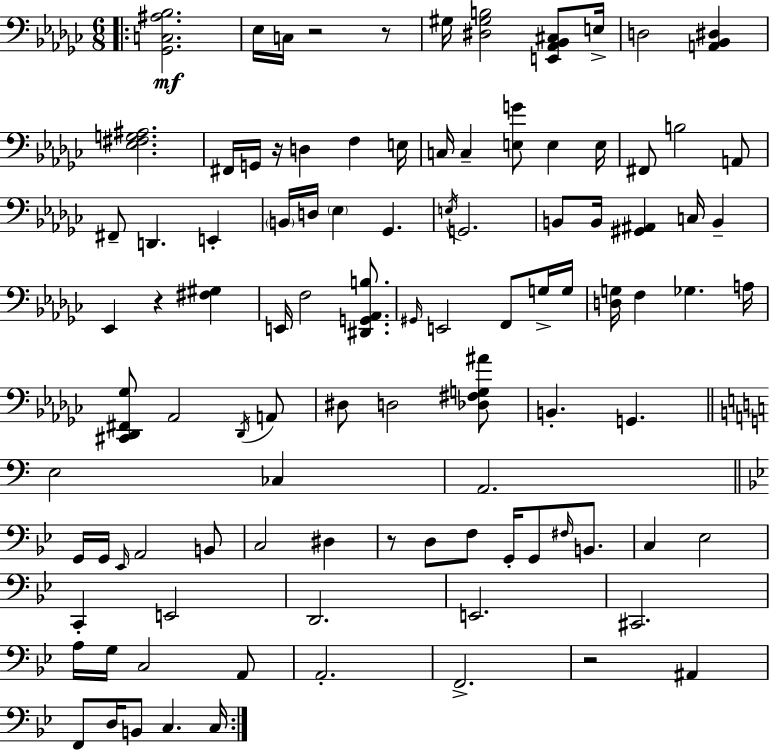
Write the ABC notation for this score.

X:1
T:
M:6/8
L:1/8
K:Ebm clef=bass
|: !mf![G,,=C,^A,B,]6 | E,/2 =C,/2 z4 z | ^G,/2 [^D,^G,=B,]4 [=E,,A,,_B,,^C,] !accent!=E,/2 | =D,4 [=A,,B,,^D,]2 |
[E,^F,=G,^A,]6 | ^F,,/2 =G,,/2 z/2 =D,2 =F,2 =E,/2 | =C,/2 !tenuto!=C,2 [=E,=G] =E,2 =E,/2 | ^F,, =B,4 =A,, |
!tenuto!^F,, =D,,3 .=E,,2 | =B,,/2 =D,/2 E,2 G,,3 | {/=E,/2} =G,,6 | =B,, =B,,/2 [^G,,^A,,]2 =C,/2 !tenuto!=B,,2 |
E,,2 z2 [^F,^G,]2 | =E,,/2 F,4 [^D,,=G,,A,,=B,]3/2 | {^G,,/2} =E,,4 F,, !accent!=G,/2 =G,/2 | [=D,=G,]/2 F,2 _G,3 =A,/2 |
[^C,,D,,^F,,G,] A,,4 {/D,,/2} =A,, | ^D, =D,4 [_D,^F,=G,^A] | .=B,,3 =G,,3 ||
K:C clef=bass
E,4 _C,2 | A,,6 ||
K:Bb clef=bass
G,,/2 G,,/2 {E,,/2} A,,4 =B,, | C,4 ^D,2 | z D, F, .G,,/2 G,, {^F,/2} =B,,3/2 | C,2 E,4 |
.C,,2 =E,,4 | D,,6 | =E,,6 | ^C,,6 |
A,/2 G,/2 C,4 A,, | .A,,6 | !accent!F,,6 | z4 ^A,,2 |
F,, D,/2 =B,, C,3 C,/2 :|